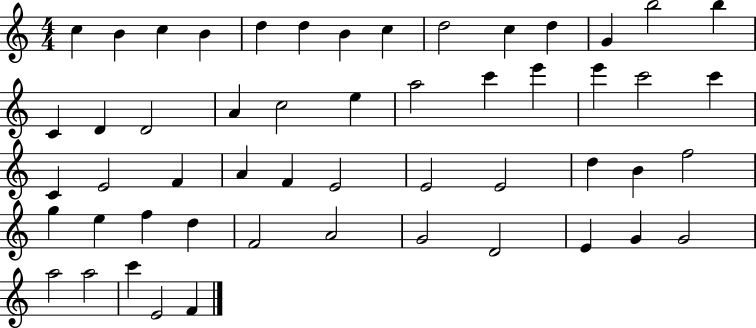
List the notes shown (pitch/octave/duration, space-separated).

C5/q B4/q C5/q B4/q D5/q D5/q B4/q C5/q D5/h C5/q D5/q G4/q B5/h B5/q C4/q D4/q D4/h A4/q C5/h E5/q A5/h C6/q E6/q E6/q C6/h C6/q C4/q E4/h F4/q A4/q F4/q E4/h E4/h E4/h D5/q B4/q F5/h G5/q E5/q F5/q D5/q F4/h A4/h G4/h D4/h E4/q G4/q G4/h A5/h A5/h C6/q E4/h F4/q